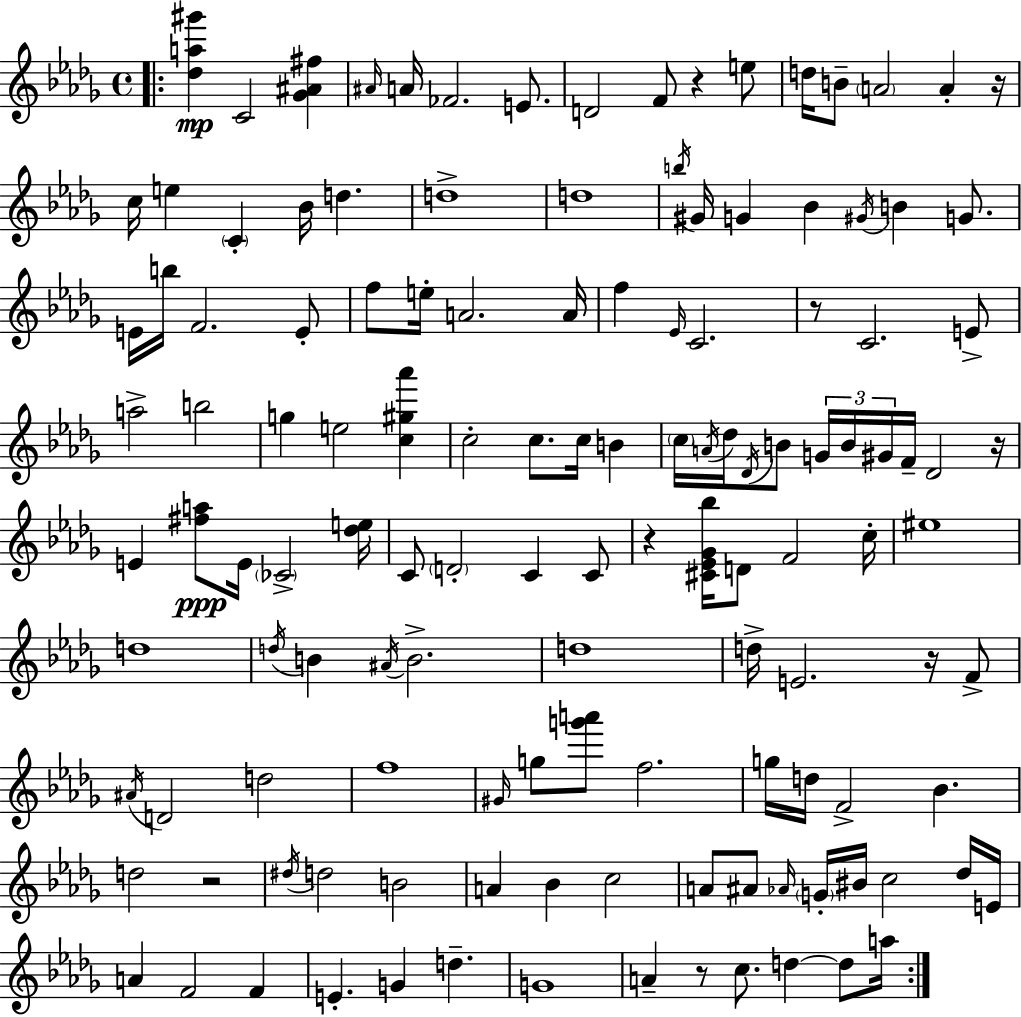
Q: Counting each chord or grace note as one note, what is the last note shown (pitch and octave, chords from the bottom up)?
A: A5